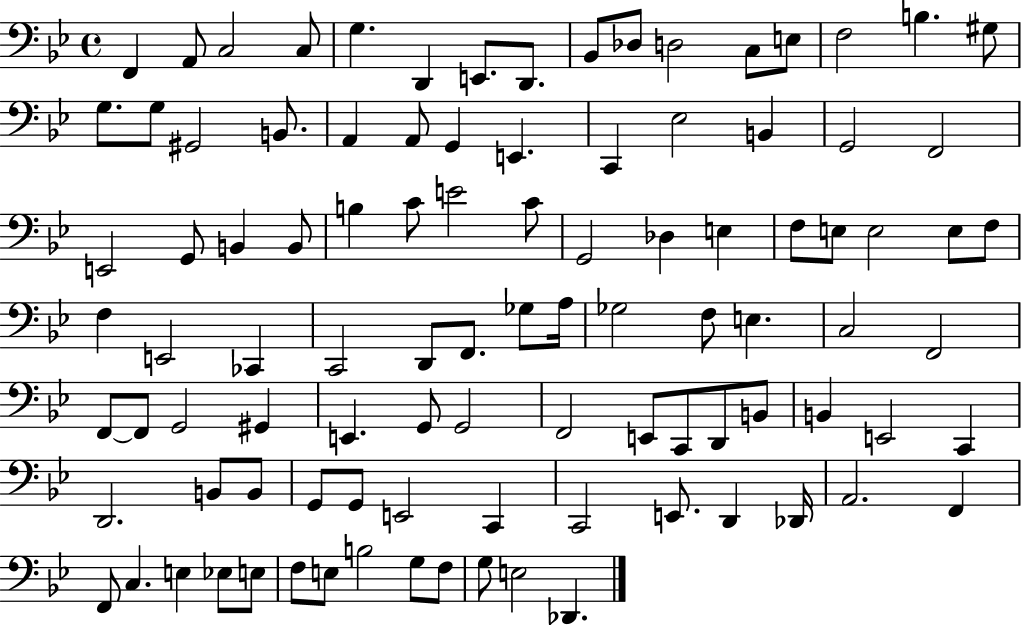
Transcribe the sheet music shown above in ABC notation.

X:1
T:
M:C
L:1/8
K:Bb clef=bass
F,,2 A,, C,4 C, | G,3 D,,2 =E,,3/2 D,,3/2 | B,, _D, =D,4 C, =E, | F,4 =B,3 ^G, |
G,3/2 G, ^G,,4 =B,,3/2 | A,,2 A,, G,,2 =E,,3 | C,,2 E,4 =B,,2 | G,,4 F,,4 |
=E,,4 G,, =B,,2 =B,, | =B,2 C =E4 C | G,,4 _D,2 =E,2 | F, =E, =E,4 =E, F, |
F,2 =E,,4 _C,,2 | C,,4 D,, F,,3/2 _G, A,/2 | _G,4 F, =E,3 | C,4 F,,4 |
F,,- F,, G,,4 ^G,,2 | =E,,3 G,, G,,4 | F,,4 =E,, C,, D,, =B,, | =B,,2 =E,,4 C,,2 |
D,,6 =B,, =B,, | G,, G,, =E,,4 C,,2 | C,,4 =E,,3/2 D,,2 _D,,/2 | A,,6 F,,2 |
F,, C,3 =E,2 _E, =E, | F, =E, =B,4 G, F, | G, =E,4 _D,,3 |]